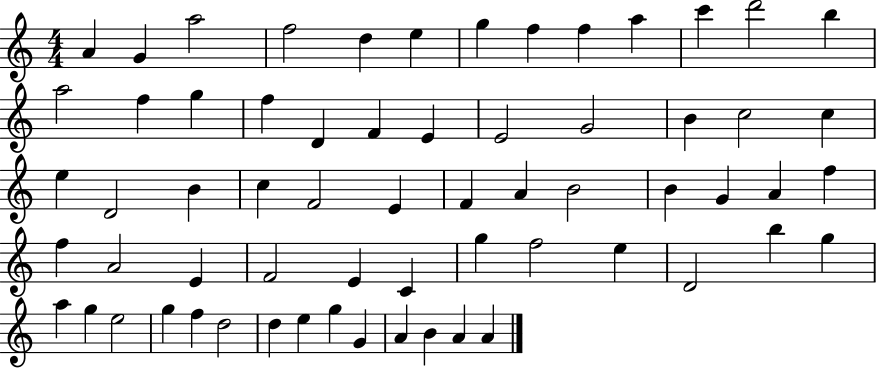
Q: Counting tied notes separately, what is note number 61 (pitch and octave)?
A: A4